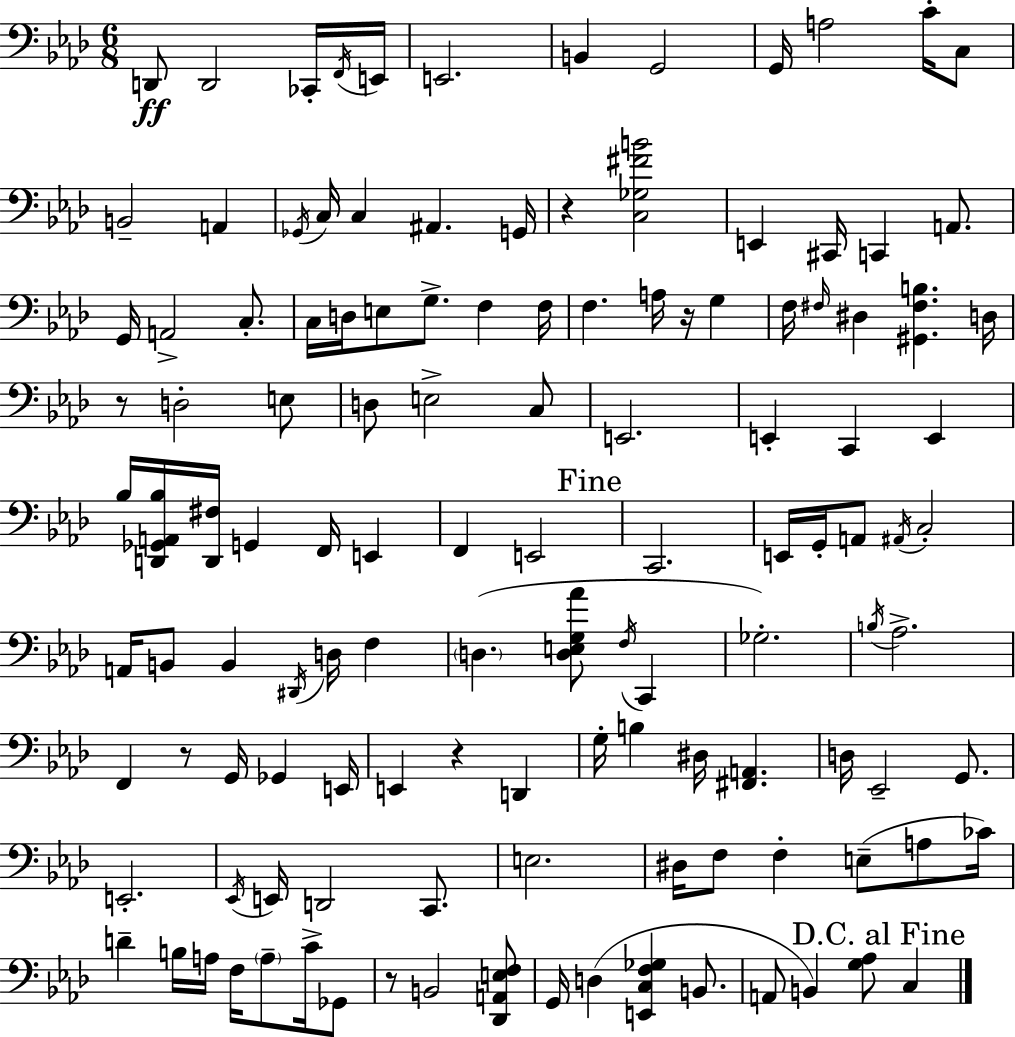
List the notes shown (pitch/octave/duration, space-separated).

D2/e D2/h Cb2/s {F2/s} E2/s E2/h. B2/q G2/h G2/s A3/h C4/s C3/e B2/h A2/q {Gb2/s} C3/s C3/q A#2/q. G2/s R/q [C3,Gb3,F#4,B4]/h E2/q C#2/s C2/q A2/e. G2/s A2/h C3/e. C3/s D3/s E3/e G3/e. F3/q F3/s F3/q. A3/s R/s G3/q F3/s {F#3/s} D#3/q [G#2,F#3,B3]/q. D3/s R/e D3/h E3/e D3/e E3/h C3/e E2/h. E2/q C2/q E2/q Bb3/s [D2,Gb2,A2,Bb3]/s [D2,F#3]/s G2/q F2/s E2/q F2/q E2/h C2/h. E2/s G2/s A2/e {A#2/s} C3/h A2/s B2/e B2/q {D#2/s} D3/s F3/q D3/q. [D3,E3,G3,Ab4]/e {F3/s} C2/q Gb3/h. {B3/s} Ab3/h. F2/q R/e G2/s Gb2/q E2/s E2/q R/q D2/q G3/s B3/q D#3/s [F#2,A2]/q. D3/s Eb2/h G2/e. E2/h. {Eb2/s} E2/s D2/h C2/e. E3/h. D#3/s F3/e F3/q E3/e A3/e Cb4/s D4/q B3/s A3/s F3/s A3/e C4/s Gb2/e R/e B2/h [Db2,A2,E3,F3]/e G2/s D3/q [E2,C3,F3,Gb3]/q B2/e. A2/e B2/q [G3,Ab3]/e C3/q